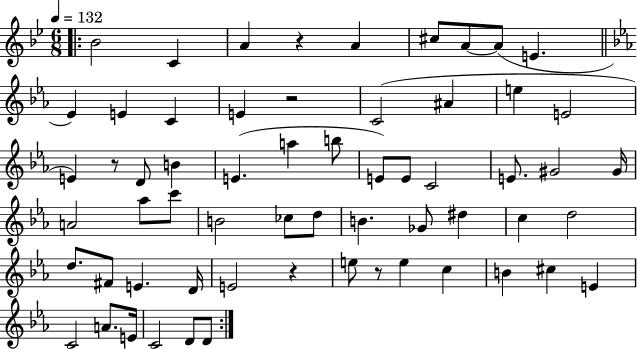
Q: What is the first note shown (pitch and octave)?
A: Bb4